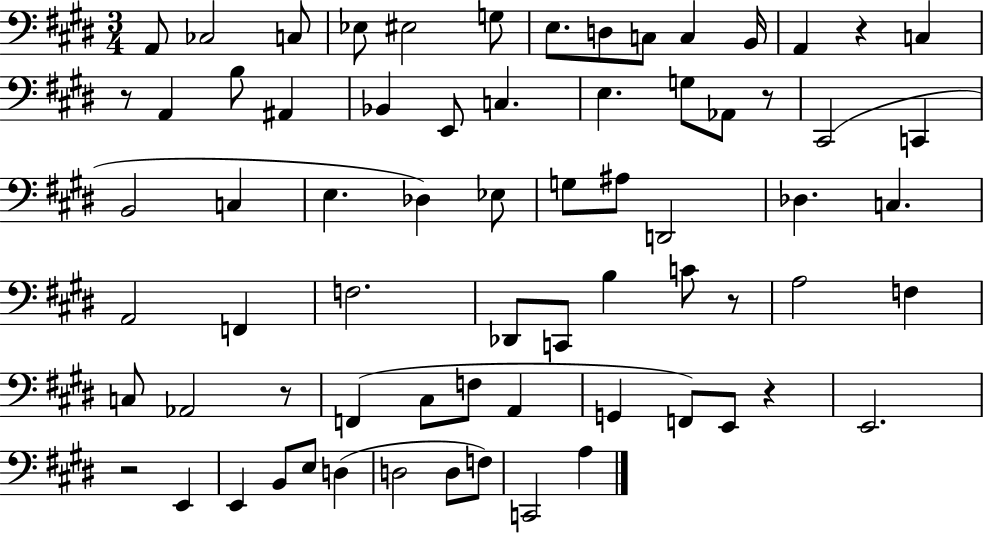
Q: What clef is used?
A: bass